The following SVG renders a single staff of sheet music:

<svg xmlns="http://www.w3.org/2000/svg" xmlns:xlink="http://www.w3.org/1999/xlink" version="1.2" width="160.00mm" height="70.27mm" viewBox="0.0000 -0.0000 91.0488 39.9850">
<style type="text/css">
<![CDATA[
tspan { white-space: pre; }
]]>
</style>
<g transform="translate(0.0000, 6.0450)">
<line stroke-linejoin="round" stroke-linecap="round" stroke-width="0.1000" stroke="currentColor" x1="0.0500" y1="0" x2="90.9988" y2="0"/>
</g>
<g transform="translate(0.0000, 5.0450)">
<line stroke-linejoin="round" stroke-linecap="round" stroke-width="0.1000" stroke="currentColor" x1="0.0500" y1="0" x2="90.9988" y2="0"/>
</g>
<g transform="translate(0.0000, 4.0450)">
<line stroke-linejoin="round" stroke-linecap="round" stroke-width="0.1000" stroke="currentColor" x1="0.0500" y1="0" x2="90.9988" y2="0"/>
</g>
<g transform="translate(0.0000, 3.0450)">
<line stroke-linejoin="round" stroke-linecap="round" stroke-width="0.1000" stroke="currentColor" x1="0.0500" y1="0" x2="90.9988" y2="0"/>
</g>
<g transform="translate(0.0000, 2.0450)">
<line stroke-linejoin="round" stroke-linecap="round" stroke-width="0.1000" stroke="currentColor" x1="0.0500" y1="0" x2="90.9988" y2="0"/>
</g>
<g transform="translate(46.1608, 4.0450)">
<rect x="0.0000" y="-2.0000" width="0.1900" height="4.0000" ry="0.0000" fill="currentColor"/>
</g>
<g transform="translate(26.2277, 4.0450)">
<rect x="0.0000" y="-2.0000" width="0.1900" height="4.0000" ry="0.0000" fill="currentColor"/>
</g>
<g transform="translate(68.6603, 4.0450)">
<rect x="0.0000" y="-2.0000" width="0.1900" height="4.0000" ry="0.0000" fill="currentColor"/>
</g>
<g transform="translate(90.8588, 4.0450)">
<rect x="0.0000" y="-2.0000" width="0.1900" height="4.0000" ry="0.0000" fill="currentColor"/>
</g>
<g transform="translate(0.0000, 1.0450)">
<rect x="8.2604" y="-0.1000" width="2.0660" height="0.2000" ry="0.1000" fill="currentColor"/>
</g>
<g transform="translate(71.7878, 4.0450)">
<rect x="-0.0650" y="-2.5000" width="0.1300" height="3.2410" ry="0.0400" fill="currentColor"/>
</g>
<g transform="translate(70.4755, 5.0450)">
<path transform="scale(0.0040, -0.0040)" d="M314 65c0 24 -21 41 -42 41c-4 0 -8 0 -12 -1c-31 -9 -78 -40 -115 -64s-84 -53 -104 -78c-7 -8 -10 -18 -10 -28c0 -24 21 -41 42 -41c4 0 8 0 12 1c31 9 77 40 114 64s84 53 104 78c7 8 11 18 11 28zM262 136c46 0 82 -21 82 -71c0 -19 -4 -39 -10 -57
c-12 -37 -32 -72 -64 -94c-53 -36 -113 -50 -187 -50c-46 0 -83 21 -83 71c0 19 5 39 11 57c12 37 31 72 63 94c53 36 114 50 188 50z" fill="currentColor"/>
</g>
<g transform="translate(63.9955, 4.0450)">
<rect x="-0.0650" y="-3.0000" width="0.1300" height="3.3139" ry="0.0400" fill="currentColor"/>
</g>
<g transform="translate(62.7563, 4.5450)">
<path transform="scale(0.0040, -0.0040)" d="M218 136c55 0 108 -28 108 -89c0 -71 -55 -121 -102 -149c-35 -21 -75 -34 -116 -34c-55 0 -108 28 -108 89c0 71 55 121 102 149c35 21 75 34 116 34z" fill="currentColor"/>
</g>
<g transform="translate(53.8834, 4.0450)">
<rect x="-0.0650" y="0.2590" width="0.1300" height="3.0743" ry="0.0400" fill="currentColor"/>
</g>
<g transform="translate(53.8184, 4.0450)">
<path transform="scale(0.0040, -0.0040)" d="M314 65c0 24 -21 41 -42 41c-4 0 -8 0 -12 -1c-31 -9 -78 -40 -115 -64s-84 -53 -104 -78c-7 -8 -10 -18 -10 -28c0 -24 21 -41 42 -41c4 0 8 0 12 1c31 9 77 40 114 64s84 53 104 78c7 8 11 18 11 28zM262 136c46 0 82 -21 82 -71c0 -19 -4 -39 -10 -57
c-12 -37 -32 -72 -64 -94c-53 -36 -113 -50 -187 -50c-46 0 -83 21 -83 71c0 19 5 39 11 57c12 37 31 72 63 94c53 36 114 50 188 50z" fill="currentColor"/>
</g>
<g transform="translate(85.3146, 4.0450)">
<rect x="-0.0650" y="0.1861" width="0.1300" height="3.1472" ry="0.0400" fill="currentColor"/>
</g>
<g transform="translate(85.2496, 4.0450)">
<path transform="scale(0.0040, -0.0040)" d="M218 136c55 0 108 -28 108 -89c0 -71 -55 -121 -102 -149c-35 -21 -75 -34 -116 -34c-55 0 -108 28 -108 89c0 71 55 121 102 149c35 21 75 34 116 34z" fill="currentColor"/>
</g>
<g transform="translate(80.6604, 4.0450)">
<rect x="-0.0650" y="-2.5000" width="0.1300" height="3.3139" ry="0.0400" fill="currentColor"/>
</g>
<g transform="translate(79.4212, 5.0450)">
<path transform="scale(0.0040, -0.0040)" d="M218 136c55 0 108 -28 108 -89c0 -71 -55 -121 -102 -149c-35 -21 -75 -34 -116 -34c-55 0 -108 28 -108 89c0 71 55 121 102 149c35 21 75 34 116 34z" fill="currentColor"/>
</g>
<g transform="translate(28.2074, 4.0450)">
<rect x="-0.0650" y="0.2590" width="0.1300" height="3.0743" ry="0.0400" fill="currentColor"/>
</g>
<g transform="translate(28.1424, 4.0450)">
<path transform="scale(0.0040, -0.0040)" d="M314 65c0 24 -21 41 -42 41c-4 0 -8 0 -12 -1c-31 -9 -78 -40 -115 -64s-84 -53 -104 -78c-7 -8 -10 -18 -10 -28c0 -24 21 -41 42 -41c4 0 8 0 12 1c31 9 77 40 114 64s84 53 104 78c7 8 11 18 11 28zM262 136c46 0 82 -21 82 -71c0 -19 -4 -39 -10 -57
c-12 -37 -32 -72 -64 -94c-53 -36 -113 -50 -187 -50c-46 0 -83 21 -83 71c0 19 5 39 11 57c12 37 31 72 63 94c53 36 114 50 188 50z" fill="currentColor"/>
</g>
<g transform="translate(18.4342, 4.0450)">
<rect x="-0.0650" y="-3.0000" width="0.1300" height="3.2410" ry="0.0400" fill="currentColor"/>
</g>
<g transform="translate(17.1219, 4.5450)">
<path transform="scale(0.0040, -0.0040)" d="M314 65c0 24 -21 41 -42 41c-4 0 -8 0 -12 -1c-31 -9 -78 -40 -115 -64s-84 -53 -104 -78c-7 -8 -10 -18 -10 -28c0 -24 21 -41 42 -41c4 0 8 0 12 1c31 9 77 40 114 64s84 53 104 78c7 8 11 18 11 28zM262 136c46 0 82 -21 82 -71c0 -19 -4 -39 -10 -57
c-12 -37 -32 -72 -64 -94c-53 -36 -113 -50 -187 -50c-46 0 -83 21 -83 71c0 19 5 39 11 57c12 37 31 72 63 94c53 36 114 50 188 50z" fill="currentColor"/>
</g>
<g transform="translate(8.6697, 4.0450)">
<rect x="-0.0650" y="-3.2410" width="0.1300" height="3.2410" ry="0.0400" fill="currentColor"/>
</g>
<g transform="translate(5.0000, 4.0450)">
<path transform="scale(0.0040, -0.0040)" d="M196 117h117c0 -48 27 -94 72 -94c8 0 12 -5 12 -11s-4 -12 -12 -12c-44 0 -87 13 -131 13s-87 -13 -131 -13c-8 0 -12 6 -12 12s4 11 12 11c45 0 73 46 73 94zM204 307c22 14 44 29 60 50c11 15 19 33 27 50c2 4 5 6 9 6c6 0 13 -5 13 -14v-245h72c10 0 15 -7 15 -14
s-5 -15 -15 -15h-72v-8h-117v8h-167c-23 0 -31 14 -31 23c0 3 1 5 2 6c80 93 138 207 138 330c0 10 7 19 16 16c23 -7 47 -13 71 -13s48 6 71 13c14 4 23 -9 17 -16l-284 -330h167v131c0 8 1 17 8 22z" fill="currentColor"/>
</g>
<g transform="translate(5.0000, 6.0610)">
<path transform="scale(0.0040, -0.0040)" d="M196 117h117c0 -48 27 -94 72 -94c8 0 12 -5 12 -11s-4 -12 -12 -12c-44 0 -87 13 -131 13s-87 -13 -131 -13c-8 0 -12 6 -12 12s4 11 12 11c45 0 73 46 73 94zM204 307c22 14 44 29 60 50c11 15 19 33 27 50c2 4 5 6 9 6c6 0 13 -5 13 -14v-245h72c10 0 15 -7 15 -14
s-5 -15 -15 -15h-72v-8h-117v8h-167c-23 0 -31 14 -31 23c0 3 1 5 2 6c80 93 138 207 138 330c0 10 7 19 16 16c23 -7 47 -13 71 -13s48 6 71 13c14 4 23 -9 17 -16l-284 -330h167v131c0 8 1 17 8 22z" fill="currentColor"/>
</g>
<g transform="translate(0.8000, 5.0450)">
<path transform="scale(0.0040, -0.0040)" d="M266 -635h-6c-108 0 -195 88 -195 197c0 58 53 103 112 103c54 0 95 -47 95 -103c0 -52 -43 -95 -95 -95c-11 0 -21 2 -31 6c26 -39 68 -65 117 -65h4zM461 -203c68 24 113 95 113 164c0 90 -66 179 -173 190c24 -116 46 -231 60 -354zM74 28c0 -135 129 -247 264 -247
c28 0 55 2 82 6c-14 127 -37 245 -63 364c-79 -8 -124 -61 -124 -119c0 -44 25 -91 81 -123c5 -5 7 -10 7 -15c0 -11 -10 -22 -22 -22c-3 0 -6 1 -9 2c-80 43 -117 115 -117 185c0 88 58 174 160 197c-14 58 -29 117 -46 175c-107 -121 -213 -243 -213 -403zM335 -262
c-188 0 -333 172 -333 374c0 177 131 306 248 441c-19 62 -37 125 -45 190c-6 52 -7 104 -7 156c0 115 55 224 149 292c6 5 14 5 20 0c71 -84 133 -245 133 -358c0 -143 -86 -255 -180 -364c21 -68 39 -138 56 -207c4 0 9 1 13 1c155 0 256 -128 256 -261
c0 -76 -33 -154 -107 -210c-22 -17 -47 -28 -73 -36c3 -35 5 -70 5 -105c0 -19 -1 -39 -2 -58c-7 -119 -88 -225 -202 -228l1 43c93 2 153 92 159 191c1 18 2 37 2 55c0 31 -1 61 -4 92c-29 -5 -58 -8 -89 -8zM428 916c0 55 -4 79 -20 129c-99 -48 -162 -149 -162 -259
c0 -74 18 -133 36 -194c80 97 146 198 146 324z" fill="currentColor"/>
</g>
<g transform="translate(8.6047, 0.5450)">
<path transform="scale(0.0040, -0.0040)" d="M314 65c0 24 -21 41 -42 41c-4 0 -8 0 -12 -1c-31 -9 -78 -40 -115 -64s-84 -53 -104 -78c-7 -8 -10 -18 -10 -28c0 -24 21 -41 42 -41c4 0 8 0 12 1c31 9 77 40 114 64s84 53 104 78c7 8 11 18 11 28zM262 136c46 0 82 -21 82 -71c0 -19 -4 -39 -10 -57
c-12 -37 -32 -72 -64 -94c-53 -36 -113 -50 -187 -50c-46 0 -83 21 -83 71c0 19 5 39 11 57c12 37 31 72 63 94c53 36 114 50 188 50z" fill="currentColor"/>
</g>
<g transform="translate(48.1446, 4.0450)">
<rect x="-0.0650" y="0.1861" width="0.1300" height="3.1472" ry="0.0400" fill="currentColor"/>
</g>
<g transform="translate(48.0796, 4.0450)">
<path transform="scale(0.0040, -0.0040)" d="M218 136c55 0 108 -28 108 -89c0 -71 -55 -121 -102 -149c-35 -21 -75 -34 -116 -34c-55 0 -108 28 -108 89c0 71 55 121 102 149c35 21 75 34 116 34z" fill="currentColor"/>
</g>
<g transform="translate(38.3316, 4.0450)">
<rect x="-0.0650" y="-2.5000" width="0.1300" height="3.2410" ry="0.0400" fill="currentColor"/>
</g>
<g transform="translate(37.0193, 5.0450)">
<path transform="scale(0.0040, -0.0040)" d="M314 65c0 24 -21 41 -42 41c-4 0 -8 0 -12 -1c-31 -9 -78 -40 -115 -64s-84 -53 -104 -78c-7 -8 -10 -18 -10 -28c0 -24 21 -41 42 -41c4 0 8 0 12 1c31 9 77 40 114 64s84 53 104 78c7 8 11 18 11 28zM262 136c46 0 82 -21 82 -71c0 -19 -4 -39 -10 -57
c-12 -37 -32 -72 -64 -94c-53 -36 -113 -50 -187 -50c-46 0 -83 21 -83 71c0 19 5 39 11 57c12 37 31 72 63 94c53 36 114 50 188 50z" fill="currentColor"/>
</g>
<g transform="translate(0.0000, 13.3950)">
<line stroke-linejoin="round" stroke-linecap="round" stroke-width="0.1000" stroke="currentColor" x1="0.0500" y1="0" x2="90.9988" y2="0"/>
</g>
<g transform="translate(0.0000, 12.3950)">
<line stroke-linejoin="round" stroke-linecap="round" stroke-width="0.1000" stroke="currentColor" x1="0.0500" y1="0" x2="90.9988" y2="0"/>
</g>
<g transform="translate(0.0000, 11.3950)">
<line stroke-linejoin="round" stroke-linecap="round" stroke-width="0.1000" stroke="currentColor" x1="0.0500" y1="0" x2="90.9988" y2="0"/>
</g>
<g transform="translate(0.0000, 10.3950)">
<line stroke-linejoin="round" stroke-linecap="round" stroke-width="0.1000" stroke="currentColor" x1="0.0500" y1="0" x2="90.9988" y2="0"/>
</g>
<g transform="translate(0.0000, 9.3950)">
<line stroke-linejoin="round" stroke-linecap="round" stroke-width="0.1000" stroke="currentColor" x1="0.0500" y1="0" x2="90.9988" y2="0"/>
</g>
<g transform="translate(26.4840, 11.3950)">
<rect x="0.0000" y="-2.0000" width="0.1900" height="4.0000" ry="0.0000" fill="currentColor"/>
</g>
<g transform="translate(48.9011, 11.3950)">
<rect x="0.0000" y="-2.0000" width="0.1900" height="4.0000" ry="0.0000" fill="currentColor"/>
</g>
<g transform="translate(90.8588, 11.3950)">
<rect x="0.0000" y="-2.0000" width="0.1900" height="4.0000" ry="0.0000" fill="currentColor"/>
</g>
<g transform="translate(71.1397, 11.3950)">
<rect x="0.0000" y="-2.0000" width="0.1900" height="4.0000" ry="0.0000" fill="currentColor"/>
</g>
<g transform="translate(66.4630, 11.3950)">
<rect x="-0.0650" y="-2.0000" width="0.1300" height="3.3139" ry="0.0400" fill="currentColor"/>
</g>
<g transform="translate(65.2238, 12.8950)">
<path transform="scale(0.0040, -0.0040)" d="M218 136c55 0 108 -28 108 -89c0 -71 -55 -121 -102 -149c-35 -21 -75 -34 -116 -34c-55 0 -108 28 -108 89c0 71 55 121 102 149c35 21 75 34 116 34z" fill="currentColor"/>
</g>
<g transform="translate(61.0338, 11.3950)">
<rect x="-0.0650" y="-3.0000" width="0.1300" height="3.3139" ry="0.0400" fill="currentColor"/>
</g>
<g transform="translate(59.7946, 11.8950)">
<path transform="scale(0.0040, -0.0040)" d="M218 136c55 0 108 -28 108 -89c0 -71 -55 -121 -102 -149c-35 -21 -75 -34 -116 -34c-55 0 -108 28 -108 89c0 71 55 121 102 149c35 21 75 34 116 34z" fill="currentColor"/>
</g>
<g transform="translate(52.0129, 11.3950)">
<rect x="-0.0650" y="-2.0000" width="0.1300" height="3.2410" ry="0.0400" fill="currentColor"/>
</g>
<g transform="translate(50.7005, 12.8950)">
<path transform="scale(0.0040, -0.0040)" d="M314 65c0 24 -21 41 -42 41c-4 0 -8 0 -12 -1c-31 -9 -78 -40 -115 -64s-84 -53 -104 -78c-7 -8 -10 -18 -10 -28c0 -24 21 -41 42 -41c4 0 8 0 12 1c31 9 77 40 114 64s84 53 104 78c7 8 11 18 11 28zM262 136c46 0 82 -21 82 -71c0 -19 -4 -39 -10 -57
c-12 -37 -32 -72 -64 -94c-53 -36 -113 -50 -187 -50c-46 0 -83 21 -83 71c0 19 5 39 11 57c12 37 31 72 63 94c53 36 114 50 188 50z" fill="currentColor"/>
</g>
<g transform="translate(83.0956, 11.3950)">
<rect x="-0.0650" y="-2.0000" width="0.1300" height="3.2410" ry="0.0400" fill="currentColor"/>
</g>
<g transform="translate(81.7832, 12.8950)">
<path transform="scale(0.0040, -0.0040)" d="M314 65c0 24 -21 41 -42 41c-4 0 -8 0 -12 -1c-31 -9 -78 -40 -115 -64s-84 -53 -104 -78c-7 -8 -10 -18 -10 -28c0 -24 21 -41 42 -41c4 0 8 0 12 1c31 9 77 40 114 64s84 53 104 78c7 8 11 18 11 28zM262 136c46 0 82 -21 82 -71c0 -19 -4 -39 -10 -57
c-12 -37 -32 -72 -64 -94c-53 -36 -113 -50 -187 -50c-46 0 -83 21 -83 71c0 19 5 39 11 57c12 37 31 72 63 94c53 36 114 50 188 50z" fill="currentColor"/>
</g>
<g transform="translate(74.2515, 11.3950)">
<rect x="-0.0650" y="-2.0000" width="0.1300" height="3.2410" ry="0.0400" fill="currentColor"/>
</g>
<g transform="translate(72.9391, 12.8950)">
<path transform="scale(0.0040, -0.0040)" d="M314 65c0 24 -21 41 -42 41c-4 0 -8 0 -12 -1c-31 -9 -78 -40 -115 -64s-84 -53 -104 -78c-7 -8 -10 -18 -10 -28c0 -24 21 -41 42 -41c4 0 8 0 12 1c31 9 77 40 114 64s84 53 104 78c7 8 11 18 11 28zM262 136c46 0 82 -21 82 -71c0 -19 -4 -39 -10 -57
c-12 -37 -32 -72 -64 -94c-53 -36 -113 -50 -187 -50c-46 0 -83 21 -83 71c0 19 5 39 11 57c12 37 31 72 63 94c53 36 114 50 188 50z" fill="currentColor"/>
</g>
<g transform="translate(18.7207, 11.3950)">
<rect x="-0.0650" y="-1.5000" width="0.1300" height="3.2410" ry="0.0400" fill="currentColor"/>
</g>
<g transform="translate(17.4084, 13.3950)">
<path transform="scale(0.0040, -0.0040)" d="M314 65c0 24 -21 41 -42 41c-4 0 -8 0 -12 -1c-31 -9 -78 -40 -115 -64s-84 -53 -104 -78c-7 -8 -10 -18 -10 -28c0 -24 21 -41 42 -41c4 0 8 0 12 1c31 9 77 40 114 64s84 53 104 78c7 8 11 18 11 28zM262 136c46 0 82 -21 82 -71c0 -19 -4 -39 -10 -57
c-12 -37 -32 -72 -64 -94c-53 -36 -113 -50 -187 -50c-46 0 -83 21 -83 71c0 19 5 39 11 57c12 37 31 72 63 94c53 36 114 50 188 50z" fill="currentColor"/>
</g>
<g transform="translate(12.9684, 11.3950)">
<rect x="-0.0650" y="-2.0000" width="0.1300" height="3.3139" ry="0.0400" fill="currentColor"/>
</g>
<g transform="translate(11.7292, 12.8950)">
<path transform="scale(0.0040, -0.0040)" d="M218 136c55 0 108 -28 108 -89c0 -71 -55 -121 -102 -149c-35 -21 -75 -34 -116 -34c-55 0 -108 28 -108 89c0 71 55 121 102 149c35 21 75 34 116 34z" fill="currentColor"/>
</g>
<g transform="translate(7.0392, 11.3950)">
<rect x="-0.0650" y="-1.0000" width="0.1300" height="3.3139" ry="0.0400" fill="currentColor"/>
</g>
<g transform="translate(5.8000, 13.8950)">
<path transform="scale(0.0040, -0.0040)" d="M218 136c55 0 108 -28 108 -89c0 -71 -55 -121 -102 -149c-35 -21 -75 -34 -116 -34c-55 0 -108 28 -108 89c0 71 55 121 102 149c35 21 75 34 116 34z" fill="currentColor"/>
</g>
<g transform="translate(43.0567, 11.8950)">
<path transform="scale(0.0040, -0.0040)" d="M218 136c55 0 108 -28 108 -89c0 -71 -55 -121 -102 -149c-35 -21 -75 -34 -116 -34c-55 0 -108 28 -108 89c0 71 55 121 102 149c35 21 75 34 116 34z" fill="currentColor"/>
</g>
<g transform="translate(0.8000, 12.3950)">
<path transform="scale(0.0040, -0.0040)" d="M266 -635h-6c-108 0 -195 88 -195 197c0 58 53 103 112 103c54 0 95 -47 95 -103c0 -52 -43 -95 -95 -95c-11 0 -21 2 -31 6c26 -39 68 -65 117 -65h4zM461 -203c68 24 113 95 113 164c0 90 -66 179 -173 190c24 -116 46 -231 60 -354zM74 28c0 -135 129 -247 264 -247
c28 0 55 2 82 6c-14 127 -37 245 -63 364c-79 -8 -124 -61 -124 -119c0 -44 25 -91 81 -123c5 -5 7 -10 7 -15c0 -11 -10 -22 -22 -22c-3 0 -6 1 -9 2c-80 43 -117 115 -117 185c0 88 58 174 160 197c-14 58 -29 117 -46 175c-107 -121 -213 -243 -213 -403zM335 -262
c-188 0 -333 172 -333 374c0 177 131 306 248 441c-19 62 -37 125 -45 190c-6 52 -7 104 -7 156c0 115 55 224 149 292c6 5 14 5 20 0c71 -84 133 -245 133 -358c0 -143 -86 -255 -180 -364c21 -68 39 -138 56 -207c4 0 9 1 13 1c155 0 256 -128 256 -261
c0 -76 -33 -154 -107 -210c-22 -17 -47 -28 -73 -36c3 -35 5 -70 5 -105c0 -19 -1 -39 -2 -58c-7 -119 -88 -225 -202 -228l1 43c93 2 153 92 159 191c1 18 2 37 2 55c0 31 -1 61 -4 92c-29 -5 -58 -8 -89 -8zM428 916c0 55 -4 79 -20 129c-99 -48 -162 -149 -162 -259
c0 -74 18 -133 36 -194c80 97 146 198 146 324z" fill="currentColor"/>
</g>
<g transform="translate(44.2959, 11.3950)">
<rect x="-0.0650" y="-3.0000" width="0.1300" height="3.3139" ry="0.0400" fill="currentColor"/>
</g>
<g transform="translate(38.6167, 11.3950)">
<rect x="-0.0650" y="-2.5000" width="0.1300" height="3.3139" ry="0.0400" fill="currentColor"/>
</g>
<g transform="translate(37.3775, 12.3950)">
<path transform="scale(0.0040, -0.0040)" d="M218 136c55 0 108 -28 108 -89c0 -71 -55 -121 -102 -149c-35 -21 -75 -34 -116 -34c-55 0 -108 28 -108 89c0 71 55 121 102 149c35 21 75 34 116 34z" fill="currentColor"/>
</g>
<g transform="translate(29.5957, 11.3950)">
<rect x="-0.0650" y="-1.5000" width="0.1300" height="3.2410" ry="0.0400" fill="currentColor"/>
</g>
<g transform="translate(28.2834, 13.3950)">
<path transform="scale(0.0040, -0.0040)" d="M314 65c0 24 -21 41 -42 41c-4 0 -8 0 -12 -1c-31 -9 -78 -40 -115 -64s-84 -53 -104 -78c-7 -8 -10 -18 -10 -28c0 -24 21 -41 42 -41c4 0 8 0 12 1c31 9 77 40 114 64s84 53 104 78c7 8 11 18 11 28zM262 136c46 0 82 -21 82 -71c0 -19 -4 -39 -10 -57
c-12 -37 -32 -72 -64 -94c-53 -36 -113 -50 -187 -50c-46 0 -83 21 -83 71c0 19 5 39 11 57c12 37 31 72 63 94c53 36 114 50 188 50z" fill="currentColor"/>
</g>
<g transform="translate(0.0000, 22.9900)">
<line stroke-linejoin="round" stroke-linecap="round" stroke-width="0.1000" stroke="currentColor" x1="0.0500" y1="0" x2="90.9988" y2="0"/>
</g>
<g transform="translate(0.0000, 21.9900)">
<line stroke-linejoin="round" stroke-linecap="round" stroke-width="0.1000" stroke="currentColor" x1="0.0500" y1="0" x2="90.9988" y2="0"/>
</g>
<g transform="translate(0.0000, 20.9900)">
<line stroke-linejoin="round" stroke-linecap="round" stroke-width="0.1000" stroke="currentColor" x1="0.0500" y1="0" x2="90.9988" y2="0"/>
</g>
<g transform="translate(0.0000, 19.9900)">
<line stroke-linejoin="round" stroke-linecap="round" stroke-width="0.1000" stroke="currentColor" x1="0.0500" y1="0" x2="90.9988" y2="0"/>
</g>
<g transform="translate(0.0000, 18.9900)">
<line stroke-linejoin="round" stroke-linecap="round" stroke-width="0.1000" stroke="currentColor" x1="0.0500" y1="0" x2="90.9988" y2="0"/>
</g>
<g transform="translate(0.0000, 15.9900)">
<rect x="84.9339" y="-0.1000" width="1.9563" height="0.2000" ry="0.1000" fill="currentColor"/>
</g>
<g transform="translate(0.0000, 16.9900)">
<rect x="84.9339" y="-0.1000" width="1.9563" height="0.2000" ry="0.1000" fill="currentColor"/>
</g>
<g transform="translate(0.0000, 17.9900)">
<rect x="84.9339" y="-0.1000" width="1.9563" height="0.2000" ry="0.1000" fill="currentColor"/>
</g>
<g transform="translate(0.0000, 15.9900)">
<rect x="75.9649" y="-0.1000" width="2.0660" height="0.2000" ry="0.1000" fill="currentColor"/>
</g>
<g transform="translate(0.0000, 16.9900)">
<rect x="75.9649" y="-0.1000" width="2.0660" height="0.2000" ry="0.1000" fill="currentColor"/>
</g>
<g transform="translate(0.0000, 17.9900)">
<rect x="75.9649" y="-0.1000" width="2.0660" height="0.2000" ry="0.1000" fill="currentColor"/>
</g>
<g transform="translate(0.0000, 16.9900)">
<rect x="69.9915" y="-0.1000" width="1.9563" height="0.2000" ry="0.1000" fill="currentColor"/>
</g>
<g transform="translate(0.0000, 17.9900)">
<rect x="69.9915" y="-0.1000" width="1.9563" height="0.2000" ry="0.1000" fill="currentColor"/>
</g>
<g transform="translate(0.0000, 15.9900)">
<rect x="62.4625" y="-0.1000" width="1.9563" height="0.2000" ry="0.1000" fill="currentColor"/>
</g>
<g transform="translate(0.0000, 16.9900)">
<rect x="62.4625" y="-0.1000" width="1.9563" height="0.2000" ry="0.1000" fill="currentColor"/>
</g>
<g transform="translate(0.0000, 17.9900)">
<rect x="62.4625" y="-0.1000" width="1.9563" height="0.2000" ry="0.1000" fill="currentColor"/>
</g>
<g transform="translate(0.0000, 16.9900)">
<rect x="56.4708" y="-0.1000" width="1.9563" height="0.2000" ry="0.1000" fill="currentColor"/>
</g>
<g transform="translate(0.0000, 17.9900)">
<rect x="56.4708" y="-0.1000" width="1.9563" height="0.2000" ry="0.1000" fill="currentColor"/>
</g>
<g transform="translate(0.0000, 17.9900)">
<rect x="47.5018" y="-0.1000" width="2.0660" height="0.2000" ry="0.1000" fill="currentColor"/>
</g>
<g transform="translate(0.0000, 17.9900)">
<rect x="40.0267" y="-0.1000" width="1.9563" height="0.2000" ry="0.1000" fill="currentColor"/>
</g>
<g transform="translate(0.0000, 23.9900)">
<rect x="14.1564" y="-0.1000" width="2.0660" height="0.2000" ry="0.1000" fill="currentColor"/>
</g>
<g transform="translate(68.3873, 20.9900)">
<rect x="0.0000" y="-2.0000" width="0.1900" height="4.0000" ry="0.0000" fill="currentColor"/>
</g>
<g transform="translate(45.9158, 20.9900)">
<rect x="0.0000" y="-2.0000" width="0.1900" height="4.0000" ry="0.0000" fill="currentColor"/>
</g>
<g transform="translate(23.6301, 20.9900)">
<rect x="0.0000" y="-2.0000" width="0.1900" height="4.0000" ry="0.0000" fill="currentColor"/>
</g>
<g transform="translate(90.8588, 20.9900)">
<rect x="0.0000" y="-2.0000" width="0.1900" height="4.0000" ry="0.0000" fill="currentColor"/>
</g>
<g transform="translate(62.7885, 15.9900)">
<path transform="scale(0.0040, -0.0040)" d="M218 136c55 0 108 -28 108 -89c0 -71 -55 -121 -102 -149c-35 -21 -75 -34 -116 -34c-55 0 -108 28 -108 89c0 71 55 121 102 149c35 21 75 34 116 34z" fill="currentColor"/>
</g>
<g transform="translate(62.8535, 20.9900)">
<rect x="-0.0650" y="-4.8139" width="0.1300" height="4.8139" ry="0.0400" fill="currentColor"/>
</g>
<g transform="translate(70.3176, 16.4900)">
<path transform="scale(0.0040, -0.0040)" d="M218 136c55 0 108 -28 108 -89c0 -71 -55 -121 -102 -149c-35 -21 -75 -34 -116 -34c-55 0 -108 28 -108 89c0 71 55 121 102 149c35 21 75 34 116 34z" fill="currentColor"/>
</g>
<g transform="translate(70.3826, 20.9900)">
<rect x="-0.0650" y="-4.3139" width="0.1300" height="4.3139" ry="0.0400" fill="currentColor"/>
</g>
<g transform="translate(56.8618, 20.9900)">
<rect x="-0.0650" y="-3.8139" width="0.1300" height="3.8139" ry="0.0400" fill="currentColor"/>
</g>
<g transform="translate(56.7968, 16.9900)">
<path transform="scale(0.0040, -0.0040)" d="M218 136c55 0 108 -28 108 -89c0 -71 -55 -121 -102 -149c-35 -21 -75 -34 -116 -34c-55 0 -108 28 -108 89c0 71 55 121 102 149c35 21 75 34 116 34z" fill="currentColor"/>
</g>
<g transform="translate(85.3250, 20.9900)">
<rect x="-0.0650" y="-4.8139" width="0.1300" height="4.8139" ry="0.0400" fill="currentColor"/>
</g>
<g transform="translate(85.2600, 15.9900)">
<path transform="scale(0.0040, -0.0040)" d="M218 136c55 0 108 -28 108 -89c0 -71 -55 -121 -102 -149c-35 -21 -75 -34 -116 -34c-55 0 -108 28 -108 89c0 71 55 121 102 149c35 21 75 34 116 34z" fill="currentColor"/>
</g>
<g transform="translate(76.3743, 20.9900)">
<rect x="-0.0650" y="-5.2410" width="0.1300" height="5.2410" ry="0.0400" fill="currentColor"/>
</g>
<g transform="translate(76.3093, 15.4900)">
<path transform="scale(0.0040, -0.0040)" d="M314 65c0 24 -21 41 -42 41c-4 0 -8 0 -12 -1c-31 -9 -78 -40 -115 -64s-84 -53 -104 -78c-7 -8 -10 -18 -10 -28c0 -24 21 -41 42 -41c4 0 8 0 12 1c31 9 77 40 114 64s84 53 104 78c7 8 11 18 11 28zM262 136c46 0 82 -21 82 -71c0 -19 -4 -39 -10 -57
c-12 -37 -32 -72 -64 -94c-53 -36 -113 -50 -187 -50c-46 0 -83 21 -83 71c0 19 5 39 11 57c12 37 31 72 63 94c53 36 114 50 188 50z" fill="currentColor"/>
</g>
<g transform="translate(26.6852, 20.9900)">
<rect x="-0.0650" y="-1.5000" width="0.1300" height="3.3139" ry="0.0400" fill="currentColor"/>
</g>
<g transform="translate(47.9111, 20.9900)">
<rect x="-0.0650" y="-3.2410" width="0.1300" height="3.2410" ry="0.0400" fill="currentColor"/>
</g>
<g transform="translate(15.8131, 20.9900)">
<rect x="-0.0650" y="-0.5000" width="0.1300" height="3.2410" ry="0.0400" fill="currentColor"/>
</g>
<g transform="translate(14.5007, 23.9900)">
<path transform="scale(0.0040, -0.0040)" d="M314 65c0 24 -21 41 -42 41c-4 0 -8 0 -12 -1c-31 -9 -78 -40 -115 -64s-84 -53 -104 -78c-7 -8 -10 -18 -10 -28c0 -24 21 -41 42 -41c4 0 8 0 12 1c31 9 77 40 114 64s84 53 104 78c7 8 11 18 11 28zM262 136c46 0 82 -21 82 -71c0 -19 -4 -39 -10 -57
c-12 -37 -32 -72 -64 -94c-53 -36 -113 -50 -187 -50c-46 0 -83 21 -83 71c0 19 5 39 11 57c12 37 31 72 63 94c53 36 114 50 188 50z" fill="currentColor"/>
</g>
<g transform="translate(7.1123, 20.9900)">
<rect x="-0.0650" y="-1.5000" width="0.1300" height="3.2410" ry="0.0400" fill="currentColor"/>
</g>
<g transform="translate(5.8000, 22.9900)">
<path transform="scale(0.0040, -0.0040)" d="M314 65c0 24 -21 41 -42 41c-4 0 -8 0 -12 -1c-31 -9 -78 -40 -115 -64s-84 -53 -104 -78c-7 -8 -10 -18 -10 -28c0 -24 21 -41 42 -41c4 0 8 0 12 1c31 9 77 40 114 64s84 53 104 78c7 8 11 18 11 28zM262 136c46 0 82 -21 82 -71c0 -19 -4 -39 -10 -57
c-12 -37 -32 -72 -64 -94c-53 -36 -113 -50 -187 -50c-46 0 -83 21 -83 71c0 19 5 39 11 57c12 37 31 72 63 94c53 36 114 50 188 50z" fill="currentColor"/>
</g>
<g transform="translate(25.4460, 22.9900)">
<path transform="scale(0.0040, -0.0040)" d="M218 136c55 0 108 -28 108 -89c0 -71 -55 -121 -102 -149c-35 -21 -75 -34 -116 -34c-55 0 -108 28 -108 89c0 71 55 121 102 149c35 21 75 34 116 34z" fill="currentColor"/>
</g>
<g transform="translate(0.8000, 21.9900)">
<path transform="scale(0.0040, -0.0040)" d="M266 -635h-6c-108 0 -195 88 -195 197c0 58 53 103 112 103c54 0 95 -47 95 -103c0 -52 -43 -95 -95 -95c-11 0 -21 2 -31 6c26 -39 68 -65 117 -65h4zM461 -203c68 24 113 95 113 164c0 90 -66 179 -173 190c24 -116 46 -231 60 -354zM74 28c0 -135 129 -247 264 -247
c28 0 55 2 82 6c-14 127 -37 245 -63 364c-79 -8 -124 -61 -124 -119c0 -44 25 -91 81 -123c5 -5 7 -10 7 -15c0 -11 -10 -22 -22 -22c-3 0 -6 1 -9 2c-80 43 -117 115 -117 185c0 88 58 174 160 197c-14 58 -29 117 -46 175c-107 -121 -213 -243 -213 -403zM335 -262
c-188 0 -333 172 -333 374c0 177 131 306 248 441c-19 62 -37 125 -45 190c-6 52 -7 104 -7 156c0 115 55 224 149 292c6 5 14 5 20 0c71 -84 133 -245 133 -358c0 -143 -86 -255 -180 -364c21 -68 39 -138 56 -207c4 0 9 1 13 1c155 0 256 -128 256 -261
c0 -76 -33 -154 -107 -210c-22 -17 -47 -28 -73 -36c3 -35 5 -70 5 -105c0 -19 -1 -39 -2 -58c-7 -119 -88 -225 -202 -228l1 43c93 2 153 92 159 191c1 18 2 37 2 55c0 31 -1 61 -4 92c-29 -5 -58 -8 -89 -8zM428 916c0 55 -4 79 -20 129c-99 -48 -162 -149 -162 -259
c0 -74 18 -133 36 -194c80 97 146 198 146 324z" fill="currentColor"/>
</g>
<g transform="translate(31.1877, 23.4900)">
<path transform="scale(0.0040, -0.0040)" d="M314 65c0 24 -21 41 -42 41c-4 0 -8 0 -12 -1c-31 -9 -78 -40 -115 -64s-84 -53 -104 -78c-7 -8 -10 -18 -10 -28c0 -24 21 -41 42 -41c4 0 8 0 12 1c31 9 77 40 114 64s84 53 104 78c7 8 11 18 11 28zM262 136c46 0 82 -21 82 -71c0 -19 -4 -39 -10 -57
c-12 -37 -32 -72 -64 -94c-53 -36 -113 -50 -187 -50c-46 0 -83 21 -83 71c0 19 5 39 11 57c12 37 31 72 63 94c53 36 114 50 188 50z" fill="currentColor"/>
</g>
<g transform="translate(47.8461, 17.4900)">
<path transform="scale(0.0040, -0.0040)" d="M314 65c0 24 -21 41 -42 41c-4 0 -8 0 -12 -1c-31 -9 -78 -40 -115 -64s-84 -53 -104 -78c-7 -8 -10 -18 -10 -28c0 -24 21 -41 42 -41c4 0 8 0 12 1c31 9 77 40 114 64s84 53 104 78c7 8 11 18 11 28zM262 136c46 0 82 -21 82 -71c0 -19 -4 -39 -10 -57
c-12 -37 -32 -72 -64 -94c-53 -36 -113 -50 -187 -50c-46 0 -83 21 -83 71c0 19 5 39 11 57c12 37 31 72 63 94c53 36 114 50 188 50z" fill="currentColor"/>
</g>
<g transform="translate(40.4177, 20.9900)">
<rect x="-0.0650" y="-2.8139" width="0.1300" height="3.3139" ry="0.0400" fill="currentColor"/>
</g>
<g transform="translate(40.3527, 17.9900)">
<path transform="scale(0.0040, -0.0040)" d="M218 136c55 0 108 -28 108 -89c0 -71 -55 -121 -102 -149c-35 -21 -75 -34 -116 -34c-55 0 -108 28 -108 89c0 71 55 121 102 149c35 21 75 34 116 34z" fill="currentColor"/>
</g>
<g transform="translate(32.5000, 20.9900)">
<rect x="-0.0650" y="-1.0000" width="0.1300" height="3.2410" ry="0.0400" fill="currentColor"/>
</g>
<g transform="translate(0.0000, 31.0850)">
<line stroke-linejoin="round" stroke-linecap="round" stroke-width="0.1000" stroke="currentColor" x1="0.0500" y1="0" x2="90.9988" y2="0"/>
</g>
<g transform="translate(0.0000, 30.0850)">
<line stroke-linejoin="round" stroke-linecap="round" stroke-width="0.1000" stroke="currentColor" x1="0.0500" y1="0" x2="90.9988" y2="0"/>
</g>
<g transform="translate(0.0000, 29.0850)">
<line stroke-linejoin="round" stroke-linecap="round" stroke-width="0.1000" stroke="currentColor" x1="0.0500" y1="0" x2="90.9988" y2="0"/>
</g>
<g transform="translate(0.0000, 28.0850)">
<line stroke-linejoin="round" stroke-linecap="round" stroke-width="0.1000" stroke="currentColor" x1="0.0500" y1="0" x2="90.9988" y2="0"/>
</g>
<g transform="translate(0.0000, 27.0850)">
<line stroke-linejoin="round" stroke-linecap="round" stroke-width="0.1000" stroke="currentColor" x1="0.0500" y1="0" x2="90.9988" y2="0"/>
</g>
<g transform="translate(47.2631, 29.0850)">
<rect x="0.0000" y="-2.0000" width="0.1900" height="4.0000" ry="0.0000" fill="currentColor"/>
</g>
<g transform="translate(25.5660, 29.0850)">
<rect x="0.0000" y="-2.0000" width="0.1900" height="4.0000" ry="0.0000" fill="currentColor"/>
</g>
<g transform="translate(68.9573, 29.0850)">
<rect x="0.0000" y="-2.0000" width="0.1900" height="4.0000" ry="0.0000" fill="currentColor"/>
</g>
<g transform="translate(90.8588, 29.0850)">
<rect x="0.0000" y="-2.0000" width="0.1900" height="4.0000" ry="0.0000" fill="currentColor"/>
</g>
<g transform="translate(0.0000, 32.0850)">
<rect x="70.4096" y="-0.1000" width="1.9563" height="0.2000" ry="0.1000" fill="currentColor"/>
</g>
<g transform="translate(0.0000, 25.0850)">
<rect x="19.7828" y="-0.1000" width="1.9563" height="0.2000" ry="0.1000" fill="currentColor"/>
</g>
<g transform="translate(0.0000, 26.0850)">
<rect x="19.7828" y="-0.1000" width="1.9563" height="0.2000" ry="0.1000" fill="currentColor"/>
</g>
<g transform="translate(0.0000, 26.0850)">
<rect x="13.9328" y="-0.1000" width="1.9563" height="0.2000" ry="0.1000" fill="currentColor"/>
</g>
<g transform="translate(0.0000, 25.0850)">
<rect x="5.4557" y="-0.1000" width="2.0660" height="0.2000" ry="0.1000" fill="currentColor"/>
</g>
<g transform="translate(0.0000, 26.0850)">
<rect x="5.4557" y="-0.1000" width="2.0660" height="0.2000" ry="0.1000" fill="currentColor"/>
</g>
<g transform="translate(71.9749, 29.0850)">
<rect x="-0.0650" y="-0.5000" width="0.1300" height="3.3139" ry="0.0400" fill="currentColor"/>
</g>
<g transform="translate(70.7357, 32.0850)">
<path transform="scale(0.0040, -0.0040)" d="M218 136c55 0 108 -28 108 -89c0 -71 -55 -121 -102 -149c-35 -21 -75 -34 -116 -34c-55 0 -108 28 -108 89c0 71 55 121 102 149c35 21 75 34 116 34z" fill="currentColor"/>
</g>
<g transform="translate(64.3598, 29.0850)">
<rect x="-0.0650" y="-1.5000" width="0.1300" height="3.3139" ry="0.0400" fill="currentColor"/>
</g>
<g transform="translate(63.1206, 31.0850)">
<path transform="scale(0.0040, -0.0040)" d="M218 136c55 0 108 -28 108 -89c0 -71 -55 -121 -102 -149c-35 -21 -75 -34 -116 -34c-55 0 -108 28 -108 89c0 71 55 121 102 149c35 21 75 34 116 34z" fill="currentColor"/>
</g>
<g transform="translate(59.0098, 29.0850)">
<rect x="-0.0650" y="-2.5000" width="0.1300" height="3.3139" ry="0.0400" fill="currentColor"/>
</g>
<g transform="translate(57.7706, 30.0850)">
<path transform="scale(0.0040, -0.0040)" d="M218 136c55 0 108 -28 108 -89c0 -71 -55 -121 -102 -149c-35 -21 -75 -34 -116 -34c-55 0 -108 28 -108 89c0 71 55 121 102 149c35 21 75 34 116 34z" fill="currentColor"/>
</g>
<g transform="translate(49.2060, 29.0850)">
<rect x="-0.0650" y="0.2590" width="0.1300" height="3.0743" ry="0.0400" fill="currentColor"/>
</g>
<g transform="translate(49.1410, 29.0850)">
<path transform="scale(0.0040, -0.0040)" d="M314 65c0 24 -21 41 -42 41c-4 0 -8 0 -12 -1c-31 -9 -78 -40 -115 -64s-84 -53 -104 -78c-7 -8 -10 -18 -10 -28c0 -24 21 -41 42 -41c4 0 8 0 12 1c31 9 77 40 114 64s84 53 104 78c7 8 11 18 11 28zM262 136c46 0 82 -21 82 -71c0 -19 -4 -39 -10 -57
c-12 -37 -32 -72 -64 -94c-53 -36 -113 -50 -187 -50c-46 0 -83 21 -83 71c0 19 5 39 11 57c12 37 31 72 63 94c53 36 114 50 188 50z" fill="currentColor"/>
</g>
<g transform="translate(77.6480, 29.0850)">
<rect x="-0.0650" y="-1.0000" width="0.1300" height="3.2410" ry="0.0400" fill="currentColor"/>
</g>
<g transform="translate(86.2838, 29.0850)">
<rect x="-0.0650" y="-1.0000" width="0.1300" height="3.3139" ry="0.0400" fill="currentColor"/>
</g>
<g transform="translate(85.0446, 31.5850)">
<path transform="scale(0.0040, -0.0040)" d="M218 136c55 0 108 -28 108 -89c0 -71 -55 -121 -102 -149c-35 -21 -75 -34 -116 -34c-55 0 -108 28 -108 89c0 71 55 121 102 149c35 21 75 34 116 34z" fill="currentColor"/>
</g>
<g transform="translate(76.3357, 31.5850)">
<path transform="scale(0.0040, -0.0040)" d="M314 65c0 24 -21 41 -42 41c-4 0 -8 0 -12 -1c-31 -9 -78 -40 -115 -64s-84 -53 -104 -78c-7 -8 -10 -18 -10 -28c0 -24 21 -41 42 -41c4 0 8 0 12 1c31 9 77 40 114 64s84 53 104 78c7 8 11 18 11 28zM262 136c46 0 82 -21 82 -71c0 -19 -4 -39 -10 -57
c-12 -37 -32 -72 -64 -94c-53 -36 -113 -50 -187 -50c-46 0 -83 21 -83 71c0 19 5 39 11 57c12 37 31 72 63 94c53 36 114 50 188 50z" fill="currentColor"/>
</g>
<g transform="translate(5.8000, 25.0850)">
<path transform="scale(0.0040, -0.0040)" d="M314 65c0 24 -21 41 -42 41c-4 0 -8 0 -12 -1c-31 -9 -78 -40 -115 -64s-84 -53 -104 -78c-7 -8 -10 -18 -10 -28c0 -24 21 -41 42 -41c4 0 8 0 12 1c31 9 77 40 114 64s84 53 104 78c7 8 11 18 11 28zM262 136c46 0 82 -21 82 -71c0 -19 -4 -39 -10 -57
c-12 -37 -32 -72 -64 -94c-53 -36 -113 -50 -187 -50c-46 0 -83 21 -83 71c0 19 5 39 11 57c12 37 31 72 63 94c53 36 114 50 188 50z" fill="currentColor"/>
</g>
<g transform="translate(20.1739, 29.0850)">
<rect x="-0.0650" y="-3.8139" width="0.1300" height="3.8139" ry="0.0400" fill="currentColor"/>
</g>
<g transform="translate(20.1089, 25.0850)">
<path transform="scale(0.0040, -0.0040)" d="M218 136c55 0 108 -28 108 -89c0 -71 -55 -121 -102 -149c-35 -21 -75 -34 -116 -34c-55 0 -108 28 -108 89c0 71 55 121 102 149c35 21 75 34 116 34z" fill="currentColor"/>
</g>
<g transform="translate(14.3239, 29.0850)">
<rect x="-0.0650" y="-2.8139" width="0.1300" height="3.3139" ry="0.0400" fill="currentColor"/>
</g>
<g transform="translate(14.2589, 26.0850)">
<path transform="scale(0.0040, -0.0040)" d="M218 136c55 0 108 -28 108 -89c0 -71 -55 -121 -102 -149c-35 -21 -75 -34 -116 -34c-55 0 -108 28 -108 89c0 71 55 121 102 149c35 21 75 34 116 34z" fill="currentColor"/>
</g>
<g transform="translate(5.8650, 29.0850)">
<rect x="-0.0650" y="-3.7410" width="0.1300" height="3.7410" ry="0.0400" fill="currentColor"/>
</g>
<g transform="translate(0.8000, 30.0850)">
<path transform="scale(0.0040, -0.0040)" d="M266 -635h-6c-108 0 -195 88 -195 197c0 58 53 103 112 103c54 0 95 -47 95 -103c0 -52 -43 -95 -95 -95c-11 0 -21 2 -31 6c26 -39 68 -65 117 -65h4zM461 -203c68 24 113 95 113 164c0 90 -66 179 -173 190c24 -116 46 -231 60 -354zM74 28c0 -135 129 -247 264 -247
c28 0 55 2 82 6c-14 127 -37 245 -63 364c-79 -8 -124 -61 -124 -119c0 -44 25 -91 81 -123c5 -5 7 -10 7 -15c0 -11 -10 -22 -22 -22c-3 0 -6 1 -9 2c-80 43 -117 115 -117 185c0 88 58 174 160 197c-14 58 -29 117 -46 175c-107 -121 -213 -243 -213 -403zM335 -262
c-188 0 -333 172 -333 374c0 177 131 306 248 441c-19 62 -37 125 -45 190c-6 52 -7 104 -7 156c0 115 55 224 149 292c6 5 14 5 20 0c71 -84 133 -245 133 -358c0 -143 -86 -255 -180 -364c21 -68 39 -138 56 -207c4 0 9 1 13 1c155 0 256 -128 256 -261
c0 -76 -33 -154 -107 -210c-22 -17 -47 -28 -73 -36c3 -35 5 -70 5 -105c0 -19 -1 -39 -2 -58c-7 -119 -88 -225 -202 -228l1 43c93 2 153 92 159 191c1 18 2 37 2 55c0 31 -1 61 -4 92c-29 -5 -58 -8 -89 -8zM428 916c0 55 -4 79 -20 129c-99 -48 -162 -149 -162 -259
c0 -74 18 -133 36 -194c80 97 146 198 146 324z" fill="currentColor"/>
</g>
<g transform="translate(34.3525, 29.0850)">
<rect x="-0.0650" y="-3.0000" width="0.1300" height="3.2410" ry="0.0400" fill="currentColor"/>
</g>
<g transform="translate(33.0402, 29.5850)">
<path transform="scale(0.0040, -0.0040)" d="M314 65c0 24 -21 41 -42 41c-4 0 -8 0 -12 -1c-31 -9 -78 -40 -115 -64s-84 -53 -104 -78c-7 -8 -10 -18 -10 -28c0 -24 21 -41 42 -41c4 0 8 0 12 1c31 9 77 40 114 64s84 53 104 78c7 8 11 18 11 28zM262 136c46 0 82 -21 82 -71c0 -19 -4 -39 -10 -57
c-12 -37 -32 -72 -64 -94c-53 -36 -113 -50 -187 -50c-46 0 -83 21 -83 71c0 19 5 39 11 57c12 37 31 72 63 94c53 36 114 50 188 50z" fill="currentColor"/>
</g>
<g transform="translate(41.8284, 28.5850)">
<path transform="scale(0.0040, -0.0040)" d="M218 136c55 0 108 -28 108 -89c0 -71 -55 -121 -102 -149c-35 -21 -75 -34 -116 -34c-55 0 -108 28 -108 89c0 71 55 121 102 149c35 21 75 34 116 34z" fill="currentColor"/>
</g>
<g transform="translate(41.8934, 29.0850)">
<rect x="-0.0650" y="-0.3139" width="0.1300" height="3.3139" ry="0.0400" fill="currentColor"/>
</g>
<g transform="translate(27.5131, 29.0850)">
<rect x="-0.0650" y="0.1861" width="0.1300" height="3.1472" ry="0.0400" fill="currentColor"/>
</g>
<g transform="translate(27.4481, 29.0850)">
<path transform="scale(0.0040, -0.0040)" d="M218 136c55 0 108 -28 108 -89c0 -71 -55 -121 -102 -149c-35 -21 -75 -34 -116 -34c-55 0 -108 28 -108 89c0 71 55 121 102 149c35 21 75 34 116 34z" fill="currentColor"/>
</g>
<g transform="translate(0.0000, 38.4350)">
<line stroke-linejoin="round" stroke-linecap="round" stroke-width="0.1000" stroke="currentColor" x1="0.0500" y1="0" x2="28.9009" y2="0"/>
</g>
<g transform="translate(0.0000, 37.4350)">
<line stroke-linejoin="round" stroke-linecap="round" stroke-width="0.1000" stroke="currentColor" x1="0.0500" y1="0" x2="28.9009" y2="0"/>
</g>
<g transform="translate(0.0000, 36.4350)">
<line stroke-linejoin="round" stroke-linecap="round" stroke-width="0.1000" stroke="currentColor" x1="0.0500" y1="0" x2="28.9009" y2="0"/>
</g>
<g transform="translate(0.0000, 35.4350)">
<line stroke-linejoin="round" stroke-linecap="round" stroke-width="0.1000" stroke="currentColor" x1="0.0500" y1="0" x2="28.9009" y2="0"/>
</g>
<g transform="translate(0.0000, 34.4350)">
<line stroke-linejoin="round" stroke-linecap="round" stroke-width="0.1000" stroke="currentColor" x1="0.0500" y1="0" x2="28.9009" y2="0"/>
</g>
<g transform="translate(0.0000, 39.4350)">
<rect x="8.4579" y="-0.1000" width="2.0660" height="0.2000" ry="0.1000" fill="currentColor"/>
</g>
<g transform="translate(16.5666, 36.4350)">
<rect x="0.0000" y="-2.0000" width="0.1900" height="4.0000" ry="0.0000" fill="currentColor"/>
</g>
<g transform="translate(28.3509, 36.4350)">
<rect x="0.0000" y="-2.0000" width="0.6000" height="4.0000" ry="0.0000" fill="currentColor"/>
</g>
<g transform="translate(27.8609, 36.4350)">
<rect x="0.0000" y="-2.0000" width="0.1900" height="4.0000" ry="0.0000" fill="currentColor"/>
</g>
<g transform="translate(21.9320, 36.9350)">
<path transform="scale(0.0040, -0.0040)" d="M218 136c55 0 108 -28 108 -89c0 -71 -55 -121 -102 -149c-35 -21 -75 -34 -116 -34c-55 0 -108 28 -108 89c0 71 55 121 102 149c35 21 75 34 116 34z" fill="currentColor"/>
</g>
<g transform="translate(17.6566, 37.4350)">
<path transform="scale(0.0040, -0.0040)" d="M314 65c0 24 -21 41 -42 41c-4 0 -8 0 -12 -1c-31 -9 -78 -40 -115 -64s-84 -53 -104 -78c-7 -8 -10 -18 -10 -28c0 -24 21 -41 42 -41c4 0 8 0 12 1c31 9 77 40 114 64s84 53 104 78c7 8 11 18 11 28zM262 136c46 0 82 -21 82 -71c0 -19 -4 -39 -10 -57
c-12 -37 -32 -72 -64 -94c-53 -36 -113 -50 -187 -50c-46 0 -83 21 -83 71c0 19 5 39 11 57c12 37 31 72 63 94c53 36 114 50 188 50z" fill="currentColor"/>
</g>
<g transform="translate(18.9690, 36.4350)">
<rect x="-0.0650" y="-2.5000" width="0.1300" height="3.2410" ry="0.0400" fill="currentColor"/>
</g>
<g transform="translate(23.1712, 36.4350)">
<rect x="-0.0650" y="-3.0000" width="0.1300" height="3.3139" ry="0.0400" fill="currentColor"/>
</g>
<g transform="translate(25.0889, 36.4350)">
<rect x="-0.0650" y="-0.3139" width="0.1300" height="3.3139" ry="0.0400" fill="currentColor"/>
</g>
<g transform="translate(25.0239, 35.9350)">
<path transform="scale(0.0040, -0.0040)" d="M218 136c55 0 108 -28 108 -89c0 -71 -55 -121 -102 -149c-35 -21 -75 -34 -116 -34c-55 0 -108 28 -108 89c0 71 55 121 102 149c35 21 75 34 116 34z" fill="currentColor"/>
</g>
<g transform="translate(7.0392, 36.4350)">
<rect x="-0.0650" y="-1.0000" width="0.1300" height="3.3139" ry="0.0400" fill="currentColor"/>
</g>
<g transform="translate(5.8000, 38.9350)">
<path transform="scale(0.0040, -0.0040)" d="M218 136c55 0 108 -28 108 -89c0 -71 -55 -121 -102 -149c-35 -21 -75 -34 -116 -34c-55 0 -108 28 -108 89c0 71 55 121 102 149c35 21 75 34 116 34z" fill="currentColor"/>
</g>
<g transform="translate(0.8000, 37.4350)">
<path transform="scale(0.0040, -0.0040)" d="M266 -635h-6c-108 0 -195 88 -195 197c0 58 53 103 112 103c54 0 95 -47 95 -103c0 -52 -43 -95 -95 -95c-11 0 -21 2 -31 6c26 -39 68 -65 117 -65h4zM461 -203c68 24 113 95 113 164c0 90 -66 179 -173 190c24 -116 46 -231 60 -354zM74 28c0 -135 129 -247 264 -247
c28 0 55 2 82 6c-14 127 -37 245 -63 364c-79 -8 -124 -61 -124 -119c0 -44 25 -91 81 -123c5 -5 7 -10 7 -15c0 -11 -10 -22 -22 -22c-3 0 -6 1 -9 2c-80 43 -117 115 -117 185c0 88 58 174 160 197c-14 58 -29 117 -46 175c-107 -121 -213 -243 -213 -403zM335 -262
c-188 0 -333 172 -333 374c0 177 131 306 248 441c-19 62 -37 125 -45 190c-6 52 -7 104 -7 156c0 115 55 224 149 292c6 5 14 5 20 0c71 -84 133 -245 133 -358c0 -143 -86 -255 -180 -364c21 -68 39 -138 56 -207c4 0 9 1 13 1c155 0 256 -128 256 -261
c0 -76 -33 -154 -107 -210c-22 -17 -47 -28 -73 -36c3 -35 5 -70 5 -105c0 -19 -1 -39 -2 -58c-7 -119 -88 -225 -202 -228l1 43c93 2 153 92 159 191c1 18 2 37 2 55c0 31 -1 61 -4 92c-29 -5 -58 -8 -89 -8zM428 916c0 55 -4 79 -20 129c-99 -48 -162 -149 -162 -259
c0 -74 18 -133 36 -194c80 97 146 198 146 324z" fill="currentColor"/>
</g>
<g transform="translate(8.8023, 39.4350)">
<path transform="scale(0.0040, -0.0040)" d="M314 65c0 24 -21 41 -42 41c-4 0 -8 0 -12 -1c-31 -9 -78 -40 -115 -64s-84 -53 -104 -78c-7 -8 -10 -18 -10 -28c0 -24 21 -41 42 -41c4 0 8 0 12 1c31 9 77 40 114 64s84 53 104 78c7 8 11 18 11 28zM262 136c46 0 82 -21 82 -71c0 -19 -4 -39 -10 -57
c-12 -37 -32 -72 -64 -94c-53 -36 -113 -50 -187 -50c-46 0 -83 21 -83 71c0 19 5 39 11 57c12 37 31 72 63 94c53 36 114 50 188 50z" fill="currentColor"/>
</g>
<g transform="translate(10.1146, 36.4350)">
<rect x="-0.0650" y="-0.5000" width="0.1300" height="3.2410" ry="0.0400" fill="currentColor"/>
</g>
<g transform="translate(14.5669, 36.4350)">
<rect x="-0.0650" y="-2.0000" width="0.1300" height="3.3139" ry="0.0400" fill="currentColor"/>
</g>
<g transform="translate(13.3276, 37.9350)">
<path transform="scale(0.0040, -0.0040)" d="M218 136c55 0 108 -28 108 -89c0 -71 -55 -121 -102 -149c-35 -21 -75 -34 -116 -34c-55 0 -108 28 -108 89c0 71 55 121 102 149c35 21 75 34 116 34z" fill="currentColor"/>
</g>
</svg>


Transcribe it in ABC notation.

X:1
T:
M:4/4
L:1/8
K:C
b4 A4 | B4 G4 | B2 B4 A2 | G4 G2 B2 |
D2 F2 E4 | E4 G2 A2 | F4 A2 F2 | F4 F4 |
E4 C4 | E2 D4 a2 | b4 c'2 e'2 | d'2 f'4 e'2 |
c'4 a2 c'2 | B2 A4 c2 | B4 G2 E2 | C2 D4 D2 |
D2 C4 F2 | G4 A2 c2 |]